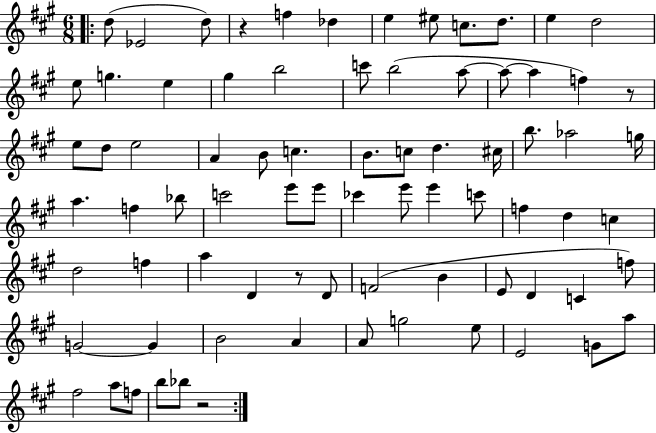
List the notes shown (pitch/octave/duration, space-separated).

D5/e Eb4/h D5/e R/q F5/q Db5/q E5/q E#5/e C5/e. D5/e. E5/q D5/h E5/e G5/q. E5/q G#5/q B5/h C6/e B5/h A5/e A5/e A5/q F5/q R/e E5/e D5/e E5/h A4/q B4/e C5/q. B4/e. C5/e D5/q. C#5/s B5/e. Ab5/h G5/s A5/q. F5/q Bb5/e C6/h E6/e E6/e Cb6/q E6/e E6/q C6/e F5/q D5/q C5/q D5/h F5/q A5/q D4/q R/e D4/e F4/h B4/q E4/e D4/q C4/q F5/e G4/h G4/q B4/h A4/q A4/e G5/h E5/e E4/h G4/e A5/e F#5/h A5/e F5/e B5/e Bb5/e R/h